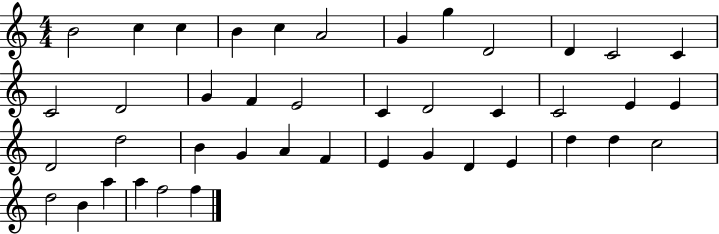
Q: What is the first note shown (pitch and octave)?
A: B4